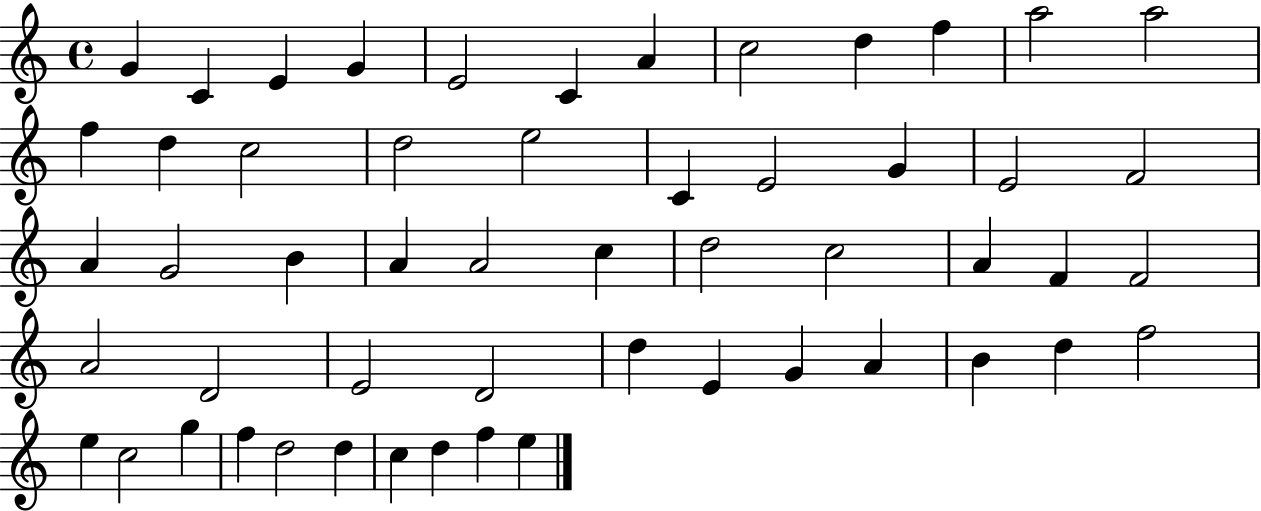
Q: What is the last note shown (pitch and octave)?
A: E5